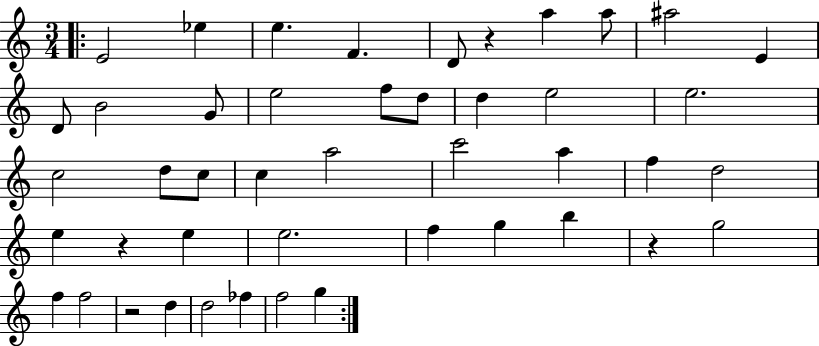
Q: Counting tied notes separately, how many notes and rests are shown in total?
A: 45